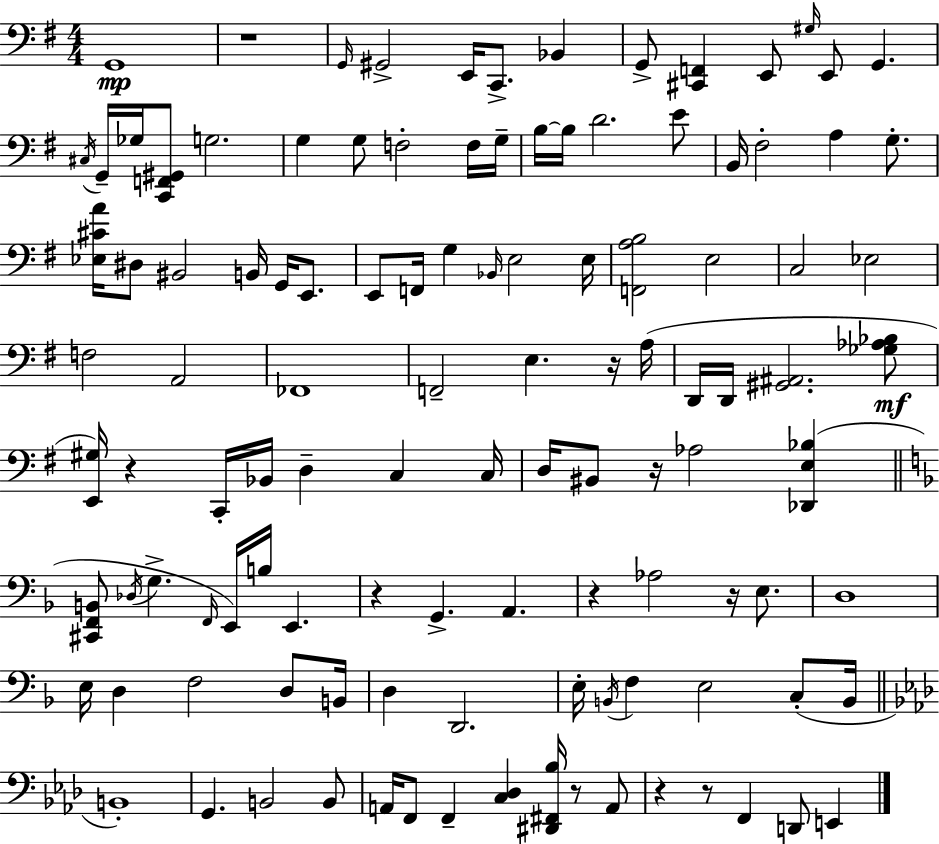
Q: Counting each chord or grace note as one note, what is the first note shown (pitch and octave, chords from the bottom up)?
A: G2